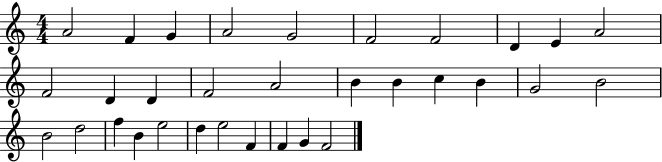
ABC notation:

X:1
T:
M:4/4
L:1/8
K:C
A4 F2 G2 | A4 G4 | F4 F4 | D2 E2 A4 |
F4 D2 D2 | F4 A4 | B2 B2 c2 B2 | G4 B4 |
B4 d4 | f2 B2 e4 | d2 e4 F2 | F2 G2 F4 |]